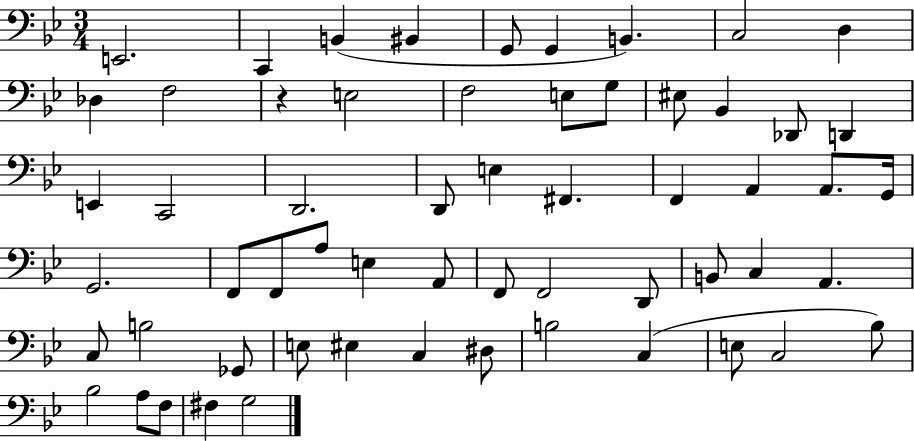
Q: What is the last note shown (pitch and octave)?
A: G3